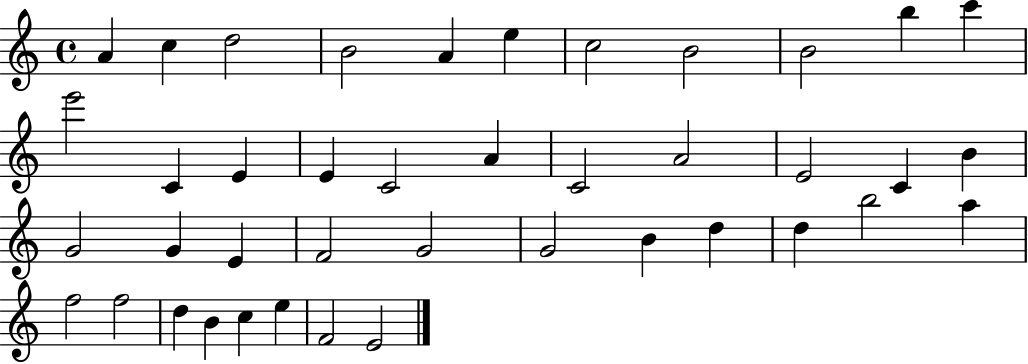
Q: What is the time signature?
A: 4/4